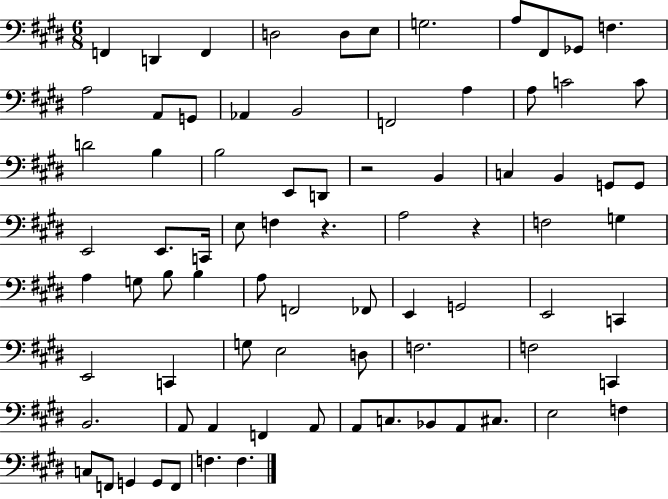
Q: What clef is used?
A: bass